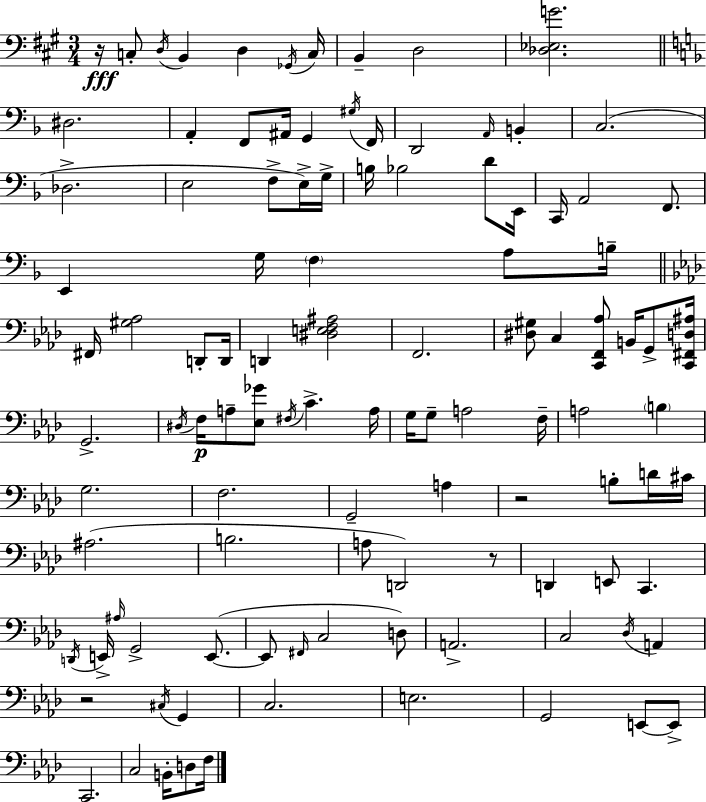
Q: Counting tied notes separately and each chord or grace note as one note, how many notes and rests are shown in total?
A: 107